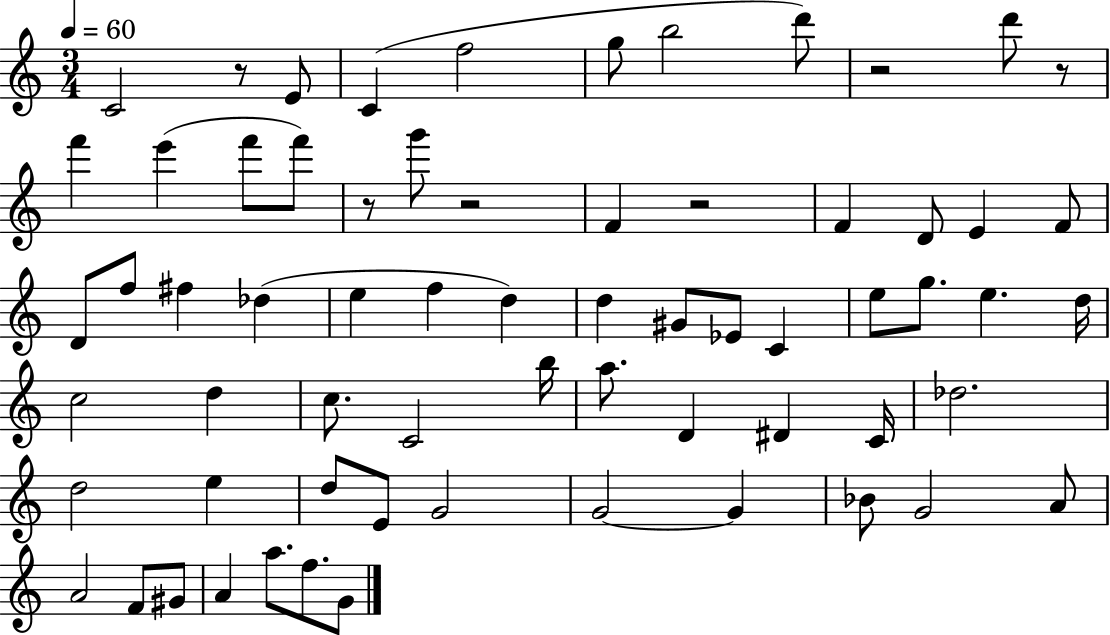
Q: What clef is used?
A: treble